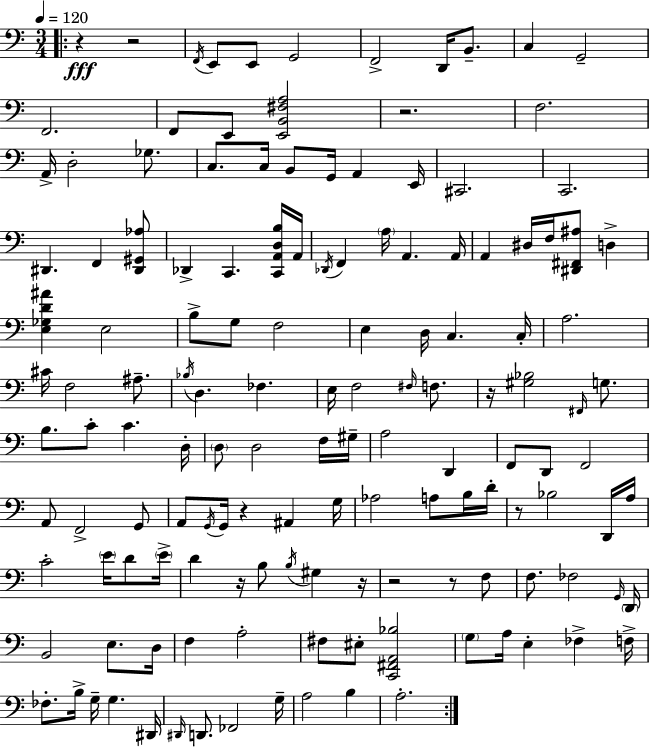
X:1
T:
M:3/4
L:1/8
Q:1/4=120
K:Am clef=bass
|: !fff!z2 z4 | {/F,,/2} E,, E,, G,,4 | !accent!F,,4 D,,/2 !tenuto!B,,3/2 | C,2 !tenuto!G,,4 |
F,,6 | F,, E,, [E,,B,,^F,A,]4 | z6 | F,6 |
!accent!A,,/2 .D,4 _G,3/2 | C,3/2 C,/2 B,, G,,/2 A,,2 E,,/2 | ^C,,6 | C,,6 |
^D,,3 F,,2 [^D,,^G,,_A,] | !accent!_D,,2 C,,3 [C,,A,,=D,B,]/2 A,,/2 | {/_D,,/2} F,,2 A,/2 A,,3 A,,/2 | A,,2 ^D,/2 F,/2 [^D,,^F,,^A,] !accent!=D,2 |
[E,_G,D^A]2 E,4 | !accent!B, G, F,4 | E,2 D,/2 C,3 .C,/2 | A,6 |
^C/2 F,4 !tenuto!^A,3/2 | {/_B,/2} D,3 _F,3 | E,/2 F,4 {^F,/2} =F,3/2 | z/2 [^G,_B,]4 {^F,,/2} =G,3/2 |
B,3/2 .C C3 .D,/2 | D, D,4 F,/2 !tenuto!^G,/2 | A,4 D,,2 | F,, D,, F,,4 |
A,, !accent!F,,4 G,, | A,, {/G,,/2} G,,/2 z2 ^A,,2 G,/2 | _A,4 =A, B,/2 .D/2 | z _B,4 D,,/2 A,/2 |
.C4 E/2 D !accent!E/2 | D2 z/2 B, {/B,/2} ^G,2 z/2 | z4 z F, | F,3/2 _F,4 {G,,/2} D,,/2 |
B,,4 E,3/2 D,/2 | F,2 .A,4 | ^F, .^E, [C,,^F,,A,,_B,]4 | G, A,/2 .E,2 !accent!_F,2 !accent!=F,/2 |
._F,3/2 !accent!B,/2 !tenuto!G,/2 G,3 ^D,,/2 | {^D,,/2} =D,,3/2 _F,,4 !tenuto!G,/2 | A,4 B,2 | .A,6 :|